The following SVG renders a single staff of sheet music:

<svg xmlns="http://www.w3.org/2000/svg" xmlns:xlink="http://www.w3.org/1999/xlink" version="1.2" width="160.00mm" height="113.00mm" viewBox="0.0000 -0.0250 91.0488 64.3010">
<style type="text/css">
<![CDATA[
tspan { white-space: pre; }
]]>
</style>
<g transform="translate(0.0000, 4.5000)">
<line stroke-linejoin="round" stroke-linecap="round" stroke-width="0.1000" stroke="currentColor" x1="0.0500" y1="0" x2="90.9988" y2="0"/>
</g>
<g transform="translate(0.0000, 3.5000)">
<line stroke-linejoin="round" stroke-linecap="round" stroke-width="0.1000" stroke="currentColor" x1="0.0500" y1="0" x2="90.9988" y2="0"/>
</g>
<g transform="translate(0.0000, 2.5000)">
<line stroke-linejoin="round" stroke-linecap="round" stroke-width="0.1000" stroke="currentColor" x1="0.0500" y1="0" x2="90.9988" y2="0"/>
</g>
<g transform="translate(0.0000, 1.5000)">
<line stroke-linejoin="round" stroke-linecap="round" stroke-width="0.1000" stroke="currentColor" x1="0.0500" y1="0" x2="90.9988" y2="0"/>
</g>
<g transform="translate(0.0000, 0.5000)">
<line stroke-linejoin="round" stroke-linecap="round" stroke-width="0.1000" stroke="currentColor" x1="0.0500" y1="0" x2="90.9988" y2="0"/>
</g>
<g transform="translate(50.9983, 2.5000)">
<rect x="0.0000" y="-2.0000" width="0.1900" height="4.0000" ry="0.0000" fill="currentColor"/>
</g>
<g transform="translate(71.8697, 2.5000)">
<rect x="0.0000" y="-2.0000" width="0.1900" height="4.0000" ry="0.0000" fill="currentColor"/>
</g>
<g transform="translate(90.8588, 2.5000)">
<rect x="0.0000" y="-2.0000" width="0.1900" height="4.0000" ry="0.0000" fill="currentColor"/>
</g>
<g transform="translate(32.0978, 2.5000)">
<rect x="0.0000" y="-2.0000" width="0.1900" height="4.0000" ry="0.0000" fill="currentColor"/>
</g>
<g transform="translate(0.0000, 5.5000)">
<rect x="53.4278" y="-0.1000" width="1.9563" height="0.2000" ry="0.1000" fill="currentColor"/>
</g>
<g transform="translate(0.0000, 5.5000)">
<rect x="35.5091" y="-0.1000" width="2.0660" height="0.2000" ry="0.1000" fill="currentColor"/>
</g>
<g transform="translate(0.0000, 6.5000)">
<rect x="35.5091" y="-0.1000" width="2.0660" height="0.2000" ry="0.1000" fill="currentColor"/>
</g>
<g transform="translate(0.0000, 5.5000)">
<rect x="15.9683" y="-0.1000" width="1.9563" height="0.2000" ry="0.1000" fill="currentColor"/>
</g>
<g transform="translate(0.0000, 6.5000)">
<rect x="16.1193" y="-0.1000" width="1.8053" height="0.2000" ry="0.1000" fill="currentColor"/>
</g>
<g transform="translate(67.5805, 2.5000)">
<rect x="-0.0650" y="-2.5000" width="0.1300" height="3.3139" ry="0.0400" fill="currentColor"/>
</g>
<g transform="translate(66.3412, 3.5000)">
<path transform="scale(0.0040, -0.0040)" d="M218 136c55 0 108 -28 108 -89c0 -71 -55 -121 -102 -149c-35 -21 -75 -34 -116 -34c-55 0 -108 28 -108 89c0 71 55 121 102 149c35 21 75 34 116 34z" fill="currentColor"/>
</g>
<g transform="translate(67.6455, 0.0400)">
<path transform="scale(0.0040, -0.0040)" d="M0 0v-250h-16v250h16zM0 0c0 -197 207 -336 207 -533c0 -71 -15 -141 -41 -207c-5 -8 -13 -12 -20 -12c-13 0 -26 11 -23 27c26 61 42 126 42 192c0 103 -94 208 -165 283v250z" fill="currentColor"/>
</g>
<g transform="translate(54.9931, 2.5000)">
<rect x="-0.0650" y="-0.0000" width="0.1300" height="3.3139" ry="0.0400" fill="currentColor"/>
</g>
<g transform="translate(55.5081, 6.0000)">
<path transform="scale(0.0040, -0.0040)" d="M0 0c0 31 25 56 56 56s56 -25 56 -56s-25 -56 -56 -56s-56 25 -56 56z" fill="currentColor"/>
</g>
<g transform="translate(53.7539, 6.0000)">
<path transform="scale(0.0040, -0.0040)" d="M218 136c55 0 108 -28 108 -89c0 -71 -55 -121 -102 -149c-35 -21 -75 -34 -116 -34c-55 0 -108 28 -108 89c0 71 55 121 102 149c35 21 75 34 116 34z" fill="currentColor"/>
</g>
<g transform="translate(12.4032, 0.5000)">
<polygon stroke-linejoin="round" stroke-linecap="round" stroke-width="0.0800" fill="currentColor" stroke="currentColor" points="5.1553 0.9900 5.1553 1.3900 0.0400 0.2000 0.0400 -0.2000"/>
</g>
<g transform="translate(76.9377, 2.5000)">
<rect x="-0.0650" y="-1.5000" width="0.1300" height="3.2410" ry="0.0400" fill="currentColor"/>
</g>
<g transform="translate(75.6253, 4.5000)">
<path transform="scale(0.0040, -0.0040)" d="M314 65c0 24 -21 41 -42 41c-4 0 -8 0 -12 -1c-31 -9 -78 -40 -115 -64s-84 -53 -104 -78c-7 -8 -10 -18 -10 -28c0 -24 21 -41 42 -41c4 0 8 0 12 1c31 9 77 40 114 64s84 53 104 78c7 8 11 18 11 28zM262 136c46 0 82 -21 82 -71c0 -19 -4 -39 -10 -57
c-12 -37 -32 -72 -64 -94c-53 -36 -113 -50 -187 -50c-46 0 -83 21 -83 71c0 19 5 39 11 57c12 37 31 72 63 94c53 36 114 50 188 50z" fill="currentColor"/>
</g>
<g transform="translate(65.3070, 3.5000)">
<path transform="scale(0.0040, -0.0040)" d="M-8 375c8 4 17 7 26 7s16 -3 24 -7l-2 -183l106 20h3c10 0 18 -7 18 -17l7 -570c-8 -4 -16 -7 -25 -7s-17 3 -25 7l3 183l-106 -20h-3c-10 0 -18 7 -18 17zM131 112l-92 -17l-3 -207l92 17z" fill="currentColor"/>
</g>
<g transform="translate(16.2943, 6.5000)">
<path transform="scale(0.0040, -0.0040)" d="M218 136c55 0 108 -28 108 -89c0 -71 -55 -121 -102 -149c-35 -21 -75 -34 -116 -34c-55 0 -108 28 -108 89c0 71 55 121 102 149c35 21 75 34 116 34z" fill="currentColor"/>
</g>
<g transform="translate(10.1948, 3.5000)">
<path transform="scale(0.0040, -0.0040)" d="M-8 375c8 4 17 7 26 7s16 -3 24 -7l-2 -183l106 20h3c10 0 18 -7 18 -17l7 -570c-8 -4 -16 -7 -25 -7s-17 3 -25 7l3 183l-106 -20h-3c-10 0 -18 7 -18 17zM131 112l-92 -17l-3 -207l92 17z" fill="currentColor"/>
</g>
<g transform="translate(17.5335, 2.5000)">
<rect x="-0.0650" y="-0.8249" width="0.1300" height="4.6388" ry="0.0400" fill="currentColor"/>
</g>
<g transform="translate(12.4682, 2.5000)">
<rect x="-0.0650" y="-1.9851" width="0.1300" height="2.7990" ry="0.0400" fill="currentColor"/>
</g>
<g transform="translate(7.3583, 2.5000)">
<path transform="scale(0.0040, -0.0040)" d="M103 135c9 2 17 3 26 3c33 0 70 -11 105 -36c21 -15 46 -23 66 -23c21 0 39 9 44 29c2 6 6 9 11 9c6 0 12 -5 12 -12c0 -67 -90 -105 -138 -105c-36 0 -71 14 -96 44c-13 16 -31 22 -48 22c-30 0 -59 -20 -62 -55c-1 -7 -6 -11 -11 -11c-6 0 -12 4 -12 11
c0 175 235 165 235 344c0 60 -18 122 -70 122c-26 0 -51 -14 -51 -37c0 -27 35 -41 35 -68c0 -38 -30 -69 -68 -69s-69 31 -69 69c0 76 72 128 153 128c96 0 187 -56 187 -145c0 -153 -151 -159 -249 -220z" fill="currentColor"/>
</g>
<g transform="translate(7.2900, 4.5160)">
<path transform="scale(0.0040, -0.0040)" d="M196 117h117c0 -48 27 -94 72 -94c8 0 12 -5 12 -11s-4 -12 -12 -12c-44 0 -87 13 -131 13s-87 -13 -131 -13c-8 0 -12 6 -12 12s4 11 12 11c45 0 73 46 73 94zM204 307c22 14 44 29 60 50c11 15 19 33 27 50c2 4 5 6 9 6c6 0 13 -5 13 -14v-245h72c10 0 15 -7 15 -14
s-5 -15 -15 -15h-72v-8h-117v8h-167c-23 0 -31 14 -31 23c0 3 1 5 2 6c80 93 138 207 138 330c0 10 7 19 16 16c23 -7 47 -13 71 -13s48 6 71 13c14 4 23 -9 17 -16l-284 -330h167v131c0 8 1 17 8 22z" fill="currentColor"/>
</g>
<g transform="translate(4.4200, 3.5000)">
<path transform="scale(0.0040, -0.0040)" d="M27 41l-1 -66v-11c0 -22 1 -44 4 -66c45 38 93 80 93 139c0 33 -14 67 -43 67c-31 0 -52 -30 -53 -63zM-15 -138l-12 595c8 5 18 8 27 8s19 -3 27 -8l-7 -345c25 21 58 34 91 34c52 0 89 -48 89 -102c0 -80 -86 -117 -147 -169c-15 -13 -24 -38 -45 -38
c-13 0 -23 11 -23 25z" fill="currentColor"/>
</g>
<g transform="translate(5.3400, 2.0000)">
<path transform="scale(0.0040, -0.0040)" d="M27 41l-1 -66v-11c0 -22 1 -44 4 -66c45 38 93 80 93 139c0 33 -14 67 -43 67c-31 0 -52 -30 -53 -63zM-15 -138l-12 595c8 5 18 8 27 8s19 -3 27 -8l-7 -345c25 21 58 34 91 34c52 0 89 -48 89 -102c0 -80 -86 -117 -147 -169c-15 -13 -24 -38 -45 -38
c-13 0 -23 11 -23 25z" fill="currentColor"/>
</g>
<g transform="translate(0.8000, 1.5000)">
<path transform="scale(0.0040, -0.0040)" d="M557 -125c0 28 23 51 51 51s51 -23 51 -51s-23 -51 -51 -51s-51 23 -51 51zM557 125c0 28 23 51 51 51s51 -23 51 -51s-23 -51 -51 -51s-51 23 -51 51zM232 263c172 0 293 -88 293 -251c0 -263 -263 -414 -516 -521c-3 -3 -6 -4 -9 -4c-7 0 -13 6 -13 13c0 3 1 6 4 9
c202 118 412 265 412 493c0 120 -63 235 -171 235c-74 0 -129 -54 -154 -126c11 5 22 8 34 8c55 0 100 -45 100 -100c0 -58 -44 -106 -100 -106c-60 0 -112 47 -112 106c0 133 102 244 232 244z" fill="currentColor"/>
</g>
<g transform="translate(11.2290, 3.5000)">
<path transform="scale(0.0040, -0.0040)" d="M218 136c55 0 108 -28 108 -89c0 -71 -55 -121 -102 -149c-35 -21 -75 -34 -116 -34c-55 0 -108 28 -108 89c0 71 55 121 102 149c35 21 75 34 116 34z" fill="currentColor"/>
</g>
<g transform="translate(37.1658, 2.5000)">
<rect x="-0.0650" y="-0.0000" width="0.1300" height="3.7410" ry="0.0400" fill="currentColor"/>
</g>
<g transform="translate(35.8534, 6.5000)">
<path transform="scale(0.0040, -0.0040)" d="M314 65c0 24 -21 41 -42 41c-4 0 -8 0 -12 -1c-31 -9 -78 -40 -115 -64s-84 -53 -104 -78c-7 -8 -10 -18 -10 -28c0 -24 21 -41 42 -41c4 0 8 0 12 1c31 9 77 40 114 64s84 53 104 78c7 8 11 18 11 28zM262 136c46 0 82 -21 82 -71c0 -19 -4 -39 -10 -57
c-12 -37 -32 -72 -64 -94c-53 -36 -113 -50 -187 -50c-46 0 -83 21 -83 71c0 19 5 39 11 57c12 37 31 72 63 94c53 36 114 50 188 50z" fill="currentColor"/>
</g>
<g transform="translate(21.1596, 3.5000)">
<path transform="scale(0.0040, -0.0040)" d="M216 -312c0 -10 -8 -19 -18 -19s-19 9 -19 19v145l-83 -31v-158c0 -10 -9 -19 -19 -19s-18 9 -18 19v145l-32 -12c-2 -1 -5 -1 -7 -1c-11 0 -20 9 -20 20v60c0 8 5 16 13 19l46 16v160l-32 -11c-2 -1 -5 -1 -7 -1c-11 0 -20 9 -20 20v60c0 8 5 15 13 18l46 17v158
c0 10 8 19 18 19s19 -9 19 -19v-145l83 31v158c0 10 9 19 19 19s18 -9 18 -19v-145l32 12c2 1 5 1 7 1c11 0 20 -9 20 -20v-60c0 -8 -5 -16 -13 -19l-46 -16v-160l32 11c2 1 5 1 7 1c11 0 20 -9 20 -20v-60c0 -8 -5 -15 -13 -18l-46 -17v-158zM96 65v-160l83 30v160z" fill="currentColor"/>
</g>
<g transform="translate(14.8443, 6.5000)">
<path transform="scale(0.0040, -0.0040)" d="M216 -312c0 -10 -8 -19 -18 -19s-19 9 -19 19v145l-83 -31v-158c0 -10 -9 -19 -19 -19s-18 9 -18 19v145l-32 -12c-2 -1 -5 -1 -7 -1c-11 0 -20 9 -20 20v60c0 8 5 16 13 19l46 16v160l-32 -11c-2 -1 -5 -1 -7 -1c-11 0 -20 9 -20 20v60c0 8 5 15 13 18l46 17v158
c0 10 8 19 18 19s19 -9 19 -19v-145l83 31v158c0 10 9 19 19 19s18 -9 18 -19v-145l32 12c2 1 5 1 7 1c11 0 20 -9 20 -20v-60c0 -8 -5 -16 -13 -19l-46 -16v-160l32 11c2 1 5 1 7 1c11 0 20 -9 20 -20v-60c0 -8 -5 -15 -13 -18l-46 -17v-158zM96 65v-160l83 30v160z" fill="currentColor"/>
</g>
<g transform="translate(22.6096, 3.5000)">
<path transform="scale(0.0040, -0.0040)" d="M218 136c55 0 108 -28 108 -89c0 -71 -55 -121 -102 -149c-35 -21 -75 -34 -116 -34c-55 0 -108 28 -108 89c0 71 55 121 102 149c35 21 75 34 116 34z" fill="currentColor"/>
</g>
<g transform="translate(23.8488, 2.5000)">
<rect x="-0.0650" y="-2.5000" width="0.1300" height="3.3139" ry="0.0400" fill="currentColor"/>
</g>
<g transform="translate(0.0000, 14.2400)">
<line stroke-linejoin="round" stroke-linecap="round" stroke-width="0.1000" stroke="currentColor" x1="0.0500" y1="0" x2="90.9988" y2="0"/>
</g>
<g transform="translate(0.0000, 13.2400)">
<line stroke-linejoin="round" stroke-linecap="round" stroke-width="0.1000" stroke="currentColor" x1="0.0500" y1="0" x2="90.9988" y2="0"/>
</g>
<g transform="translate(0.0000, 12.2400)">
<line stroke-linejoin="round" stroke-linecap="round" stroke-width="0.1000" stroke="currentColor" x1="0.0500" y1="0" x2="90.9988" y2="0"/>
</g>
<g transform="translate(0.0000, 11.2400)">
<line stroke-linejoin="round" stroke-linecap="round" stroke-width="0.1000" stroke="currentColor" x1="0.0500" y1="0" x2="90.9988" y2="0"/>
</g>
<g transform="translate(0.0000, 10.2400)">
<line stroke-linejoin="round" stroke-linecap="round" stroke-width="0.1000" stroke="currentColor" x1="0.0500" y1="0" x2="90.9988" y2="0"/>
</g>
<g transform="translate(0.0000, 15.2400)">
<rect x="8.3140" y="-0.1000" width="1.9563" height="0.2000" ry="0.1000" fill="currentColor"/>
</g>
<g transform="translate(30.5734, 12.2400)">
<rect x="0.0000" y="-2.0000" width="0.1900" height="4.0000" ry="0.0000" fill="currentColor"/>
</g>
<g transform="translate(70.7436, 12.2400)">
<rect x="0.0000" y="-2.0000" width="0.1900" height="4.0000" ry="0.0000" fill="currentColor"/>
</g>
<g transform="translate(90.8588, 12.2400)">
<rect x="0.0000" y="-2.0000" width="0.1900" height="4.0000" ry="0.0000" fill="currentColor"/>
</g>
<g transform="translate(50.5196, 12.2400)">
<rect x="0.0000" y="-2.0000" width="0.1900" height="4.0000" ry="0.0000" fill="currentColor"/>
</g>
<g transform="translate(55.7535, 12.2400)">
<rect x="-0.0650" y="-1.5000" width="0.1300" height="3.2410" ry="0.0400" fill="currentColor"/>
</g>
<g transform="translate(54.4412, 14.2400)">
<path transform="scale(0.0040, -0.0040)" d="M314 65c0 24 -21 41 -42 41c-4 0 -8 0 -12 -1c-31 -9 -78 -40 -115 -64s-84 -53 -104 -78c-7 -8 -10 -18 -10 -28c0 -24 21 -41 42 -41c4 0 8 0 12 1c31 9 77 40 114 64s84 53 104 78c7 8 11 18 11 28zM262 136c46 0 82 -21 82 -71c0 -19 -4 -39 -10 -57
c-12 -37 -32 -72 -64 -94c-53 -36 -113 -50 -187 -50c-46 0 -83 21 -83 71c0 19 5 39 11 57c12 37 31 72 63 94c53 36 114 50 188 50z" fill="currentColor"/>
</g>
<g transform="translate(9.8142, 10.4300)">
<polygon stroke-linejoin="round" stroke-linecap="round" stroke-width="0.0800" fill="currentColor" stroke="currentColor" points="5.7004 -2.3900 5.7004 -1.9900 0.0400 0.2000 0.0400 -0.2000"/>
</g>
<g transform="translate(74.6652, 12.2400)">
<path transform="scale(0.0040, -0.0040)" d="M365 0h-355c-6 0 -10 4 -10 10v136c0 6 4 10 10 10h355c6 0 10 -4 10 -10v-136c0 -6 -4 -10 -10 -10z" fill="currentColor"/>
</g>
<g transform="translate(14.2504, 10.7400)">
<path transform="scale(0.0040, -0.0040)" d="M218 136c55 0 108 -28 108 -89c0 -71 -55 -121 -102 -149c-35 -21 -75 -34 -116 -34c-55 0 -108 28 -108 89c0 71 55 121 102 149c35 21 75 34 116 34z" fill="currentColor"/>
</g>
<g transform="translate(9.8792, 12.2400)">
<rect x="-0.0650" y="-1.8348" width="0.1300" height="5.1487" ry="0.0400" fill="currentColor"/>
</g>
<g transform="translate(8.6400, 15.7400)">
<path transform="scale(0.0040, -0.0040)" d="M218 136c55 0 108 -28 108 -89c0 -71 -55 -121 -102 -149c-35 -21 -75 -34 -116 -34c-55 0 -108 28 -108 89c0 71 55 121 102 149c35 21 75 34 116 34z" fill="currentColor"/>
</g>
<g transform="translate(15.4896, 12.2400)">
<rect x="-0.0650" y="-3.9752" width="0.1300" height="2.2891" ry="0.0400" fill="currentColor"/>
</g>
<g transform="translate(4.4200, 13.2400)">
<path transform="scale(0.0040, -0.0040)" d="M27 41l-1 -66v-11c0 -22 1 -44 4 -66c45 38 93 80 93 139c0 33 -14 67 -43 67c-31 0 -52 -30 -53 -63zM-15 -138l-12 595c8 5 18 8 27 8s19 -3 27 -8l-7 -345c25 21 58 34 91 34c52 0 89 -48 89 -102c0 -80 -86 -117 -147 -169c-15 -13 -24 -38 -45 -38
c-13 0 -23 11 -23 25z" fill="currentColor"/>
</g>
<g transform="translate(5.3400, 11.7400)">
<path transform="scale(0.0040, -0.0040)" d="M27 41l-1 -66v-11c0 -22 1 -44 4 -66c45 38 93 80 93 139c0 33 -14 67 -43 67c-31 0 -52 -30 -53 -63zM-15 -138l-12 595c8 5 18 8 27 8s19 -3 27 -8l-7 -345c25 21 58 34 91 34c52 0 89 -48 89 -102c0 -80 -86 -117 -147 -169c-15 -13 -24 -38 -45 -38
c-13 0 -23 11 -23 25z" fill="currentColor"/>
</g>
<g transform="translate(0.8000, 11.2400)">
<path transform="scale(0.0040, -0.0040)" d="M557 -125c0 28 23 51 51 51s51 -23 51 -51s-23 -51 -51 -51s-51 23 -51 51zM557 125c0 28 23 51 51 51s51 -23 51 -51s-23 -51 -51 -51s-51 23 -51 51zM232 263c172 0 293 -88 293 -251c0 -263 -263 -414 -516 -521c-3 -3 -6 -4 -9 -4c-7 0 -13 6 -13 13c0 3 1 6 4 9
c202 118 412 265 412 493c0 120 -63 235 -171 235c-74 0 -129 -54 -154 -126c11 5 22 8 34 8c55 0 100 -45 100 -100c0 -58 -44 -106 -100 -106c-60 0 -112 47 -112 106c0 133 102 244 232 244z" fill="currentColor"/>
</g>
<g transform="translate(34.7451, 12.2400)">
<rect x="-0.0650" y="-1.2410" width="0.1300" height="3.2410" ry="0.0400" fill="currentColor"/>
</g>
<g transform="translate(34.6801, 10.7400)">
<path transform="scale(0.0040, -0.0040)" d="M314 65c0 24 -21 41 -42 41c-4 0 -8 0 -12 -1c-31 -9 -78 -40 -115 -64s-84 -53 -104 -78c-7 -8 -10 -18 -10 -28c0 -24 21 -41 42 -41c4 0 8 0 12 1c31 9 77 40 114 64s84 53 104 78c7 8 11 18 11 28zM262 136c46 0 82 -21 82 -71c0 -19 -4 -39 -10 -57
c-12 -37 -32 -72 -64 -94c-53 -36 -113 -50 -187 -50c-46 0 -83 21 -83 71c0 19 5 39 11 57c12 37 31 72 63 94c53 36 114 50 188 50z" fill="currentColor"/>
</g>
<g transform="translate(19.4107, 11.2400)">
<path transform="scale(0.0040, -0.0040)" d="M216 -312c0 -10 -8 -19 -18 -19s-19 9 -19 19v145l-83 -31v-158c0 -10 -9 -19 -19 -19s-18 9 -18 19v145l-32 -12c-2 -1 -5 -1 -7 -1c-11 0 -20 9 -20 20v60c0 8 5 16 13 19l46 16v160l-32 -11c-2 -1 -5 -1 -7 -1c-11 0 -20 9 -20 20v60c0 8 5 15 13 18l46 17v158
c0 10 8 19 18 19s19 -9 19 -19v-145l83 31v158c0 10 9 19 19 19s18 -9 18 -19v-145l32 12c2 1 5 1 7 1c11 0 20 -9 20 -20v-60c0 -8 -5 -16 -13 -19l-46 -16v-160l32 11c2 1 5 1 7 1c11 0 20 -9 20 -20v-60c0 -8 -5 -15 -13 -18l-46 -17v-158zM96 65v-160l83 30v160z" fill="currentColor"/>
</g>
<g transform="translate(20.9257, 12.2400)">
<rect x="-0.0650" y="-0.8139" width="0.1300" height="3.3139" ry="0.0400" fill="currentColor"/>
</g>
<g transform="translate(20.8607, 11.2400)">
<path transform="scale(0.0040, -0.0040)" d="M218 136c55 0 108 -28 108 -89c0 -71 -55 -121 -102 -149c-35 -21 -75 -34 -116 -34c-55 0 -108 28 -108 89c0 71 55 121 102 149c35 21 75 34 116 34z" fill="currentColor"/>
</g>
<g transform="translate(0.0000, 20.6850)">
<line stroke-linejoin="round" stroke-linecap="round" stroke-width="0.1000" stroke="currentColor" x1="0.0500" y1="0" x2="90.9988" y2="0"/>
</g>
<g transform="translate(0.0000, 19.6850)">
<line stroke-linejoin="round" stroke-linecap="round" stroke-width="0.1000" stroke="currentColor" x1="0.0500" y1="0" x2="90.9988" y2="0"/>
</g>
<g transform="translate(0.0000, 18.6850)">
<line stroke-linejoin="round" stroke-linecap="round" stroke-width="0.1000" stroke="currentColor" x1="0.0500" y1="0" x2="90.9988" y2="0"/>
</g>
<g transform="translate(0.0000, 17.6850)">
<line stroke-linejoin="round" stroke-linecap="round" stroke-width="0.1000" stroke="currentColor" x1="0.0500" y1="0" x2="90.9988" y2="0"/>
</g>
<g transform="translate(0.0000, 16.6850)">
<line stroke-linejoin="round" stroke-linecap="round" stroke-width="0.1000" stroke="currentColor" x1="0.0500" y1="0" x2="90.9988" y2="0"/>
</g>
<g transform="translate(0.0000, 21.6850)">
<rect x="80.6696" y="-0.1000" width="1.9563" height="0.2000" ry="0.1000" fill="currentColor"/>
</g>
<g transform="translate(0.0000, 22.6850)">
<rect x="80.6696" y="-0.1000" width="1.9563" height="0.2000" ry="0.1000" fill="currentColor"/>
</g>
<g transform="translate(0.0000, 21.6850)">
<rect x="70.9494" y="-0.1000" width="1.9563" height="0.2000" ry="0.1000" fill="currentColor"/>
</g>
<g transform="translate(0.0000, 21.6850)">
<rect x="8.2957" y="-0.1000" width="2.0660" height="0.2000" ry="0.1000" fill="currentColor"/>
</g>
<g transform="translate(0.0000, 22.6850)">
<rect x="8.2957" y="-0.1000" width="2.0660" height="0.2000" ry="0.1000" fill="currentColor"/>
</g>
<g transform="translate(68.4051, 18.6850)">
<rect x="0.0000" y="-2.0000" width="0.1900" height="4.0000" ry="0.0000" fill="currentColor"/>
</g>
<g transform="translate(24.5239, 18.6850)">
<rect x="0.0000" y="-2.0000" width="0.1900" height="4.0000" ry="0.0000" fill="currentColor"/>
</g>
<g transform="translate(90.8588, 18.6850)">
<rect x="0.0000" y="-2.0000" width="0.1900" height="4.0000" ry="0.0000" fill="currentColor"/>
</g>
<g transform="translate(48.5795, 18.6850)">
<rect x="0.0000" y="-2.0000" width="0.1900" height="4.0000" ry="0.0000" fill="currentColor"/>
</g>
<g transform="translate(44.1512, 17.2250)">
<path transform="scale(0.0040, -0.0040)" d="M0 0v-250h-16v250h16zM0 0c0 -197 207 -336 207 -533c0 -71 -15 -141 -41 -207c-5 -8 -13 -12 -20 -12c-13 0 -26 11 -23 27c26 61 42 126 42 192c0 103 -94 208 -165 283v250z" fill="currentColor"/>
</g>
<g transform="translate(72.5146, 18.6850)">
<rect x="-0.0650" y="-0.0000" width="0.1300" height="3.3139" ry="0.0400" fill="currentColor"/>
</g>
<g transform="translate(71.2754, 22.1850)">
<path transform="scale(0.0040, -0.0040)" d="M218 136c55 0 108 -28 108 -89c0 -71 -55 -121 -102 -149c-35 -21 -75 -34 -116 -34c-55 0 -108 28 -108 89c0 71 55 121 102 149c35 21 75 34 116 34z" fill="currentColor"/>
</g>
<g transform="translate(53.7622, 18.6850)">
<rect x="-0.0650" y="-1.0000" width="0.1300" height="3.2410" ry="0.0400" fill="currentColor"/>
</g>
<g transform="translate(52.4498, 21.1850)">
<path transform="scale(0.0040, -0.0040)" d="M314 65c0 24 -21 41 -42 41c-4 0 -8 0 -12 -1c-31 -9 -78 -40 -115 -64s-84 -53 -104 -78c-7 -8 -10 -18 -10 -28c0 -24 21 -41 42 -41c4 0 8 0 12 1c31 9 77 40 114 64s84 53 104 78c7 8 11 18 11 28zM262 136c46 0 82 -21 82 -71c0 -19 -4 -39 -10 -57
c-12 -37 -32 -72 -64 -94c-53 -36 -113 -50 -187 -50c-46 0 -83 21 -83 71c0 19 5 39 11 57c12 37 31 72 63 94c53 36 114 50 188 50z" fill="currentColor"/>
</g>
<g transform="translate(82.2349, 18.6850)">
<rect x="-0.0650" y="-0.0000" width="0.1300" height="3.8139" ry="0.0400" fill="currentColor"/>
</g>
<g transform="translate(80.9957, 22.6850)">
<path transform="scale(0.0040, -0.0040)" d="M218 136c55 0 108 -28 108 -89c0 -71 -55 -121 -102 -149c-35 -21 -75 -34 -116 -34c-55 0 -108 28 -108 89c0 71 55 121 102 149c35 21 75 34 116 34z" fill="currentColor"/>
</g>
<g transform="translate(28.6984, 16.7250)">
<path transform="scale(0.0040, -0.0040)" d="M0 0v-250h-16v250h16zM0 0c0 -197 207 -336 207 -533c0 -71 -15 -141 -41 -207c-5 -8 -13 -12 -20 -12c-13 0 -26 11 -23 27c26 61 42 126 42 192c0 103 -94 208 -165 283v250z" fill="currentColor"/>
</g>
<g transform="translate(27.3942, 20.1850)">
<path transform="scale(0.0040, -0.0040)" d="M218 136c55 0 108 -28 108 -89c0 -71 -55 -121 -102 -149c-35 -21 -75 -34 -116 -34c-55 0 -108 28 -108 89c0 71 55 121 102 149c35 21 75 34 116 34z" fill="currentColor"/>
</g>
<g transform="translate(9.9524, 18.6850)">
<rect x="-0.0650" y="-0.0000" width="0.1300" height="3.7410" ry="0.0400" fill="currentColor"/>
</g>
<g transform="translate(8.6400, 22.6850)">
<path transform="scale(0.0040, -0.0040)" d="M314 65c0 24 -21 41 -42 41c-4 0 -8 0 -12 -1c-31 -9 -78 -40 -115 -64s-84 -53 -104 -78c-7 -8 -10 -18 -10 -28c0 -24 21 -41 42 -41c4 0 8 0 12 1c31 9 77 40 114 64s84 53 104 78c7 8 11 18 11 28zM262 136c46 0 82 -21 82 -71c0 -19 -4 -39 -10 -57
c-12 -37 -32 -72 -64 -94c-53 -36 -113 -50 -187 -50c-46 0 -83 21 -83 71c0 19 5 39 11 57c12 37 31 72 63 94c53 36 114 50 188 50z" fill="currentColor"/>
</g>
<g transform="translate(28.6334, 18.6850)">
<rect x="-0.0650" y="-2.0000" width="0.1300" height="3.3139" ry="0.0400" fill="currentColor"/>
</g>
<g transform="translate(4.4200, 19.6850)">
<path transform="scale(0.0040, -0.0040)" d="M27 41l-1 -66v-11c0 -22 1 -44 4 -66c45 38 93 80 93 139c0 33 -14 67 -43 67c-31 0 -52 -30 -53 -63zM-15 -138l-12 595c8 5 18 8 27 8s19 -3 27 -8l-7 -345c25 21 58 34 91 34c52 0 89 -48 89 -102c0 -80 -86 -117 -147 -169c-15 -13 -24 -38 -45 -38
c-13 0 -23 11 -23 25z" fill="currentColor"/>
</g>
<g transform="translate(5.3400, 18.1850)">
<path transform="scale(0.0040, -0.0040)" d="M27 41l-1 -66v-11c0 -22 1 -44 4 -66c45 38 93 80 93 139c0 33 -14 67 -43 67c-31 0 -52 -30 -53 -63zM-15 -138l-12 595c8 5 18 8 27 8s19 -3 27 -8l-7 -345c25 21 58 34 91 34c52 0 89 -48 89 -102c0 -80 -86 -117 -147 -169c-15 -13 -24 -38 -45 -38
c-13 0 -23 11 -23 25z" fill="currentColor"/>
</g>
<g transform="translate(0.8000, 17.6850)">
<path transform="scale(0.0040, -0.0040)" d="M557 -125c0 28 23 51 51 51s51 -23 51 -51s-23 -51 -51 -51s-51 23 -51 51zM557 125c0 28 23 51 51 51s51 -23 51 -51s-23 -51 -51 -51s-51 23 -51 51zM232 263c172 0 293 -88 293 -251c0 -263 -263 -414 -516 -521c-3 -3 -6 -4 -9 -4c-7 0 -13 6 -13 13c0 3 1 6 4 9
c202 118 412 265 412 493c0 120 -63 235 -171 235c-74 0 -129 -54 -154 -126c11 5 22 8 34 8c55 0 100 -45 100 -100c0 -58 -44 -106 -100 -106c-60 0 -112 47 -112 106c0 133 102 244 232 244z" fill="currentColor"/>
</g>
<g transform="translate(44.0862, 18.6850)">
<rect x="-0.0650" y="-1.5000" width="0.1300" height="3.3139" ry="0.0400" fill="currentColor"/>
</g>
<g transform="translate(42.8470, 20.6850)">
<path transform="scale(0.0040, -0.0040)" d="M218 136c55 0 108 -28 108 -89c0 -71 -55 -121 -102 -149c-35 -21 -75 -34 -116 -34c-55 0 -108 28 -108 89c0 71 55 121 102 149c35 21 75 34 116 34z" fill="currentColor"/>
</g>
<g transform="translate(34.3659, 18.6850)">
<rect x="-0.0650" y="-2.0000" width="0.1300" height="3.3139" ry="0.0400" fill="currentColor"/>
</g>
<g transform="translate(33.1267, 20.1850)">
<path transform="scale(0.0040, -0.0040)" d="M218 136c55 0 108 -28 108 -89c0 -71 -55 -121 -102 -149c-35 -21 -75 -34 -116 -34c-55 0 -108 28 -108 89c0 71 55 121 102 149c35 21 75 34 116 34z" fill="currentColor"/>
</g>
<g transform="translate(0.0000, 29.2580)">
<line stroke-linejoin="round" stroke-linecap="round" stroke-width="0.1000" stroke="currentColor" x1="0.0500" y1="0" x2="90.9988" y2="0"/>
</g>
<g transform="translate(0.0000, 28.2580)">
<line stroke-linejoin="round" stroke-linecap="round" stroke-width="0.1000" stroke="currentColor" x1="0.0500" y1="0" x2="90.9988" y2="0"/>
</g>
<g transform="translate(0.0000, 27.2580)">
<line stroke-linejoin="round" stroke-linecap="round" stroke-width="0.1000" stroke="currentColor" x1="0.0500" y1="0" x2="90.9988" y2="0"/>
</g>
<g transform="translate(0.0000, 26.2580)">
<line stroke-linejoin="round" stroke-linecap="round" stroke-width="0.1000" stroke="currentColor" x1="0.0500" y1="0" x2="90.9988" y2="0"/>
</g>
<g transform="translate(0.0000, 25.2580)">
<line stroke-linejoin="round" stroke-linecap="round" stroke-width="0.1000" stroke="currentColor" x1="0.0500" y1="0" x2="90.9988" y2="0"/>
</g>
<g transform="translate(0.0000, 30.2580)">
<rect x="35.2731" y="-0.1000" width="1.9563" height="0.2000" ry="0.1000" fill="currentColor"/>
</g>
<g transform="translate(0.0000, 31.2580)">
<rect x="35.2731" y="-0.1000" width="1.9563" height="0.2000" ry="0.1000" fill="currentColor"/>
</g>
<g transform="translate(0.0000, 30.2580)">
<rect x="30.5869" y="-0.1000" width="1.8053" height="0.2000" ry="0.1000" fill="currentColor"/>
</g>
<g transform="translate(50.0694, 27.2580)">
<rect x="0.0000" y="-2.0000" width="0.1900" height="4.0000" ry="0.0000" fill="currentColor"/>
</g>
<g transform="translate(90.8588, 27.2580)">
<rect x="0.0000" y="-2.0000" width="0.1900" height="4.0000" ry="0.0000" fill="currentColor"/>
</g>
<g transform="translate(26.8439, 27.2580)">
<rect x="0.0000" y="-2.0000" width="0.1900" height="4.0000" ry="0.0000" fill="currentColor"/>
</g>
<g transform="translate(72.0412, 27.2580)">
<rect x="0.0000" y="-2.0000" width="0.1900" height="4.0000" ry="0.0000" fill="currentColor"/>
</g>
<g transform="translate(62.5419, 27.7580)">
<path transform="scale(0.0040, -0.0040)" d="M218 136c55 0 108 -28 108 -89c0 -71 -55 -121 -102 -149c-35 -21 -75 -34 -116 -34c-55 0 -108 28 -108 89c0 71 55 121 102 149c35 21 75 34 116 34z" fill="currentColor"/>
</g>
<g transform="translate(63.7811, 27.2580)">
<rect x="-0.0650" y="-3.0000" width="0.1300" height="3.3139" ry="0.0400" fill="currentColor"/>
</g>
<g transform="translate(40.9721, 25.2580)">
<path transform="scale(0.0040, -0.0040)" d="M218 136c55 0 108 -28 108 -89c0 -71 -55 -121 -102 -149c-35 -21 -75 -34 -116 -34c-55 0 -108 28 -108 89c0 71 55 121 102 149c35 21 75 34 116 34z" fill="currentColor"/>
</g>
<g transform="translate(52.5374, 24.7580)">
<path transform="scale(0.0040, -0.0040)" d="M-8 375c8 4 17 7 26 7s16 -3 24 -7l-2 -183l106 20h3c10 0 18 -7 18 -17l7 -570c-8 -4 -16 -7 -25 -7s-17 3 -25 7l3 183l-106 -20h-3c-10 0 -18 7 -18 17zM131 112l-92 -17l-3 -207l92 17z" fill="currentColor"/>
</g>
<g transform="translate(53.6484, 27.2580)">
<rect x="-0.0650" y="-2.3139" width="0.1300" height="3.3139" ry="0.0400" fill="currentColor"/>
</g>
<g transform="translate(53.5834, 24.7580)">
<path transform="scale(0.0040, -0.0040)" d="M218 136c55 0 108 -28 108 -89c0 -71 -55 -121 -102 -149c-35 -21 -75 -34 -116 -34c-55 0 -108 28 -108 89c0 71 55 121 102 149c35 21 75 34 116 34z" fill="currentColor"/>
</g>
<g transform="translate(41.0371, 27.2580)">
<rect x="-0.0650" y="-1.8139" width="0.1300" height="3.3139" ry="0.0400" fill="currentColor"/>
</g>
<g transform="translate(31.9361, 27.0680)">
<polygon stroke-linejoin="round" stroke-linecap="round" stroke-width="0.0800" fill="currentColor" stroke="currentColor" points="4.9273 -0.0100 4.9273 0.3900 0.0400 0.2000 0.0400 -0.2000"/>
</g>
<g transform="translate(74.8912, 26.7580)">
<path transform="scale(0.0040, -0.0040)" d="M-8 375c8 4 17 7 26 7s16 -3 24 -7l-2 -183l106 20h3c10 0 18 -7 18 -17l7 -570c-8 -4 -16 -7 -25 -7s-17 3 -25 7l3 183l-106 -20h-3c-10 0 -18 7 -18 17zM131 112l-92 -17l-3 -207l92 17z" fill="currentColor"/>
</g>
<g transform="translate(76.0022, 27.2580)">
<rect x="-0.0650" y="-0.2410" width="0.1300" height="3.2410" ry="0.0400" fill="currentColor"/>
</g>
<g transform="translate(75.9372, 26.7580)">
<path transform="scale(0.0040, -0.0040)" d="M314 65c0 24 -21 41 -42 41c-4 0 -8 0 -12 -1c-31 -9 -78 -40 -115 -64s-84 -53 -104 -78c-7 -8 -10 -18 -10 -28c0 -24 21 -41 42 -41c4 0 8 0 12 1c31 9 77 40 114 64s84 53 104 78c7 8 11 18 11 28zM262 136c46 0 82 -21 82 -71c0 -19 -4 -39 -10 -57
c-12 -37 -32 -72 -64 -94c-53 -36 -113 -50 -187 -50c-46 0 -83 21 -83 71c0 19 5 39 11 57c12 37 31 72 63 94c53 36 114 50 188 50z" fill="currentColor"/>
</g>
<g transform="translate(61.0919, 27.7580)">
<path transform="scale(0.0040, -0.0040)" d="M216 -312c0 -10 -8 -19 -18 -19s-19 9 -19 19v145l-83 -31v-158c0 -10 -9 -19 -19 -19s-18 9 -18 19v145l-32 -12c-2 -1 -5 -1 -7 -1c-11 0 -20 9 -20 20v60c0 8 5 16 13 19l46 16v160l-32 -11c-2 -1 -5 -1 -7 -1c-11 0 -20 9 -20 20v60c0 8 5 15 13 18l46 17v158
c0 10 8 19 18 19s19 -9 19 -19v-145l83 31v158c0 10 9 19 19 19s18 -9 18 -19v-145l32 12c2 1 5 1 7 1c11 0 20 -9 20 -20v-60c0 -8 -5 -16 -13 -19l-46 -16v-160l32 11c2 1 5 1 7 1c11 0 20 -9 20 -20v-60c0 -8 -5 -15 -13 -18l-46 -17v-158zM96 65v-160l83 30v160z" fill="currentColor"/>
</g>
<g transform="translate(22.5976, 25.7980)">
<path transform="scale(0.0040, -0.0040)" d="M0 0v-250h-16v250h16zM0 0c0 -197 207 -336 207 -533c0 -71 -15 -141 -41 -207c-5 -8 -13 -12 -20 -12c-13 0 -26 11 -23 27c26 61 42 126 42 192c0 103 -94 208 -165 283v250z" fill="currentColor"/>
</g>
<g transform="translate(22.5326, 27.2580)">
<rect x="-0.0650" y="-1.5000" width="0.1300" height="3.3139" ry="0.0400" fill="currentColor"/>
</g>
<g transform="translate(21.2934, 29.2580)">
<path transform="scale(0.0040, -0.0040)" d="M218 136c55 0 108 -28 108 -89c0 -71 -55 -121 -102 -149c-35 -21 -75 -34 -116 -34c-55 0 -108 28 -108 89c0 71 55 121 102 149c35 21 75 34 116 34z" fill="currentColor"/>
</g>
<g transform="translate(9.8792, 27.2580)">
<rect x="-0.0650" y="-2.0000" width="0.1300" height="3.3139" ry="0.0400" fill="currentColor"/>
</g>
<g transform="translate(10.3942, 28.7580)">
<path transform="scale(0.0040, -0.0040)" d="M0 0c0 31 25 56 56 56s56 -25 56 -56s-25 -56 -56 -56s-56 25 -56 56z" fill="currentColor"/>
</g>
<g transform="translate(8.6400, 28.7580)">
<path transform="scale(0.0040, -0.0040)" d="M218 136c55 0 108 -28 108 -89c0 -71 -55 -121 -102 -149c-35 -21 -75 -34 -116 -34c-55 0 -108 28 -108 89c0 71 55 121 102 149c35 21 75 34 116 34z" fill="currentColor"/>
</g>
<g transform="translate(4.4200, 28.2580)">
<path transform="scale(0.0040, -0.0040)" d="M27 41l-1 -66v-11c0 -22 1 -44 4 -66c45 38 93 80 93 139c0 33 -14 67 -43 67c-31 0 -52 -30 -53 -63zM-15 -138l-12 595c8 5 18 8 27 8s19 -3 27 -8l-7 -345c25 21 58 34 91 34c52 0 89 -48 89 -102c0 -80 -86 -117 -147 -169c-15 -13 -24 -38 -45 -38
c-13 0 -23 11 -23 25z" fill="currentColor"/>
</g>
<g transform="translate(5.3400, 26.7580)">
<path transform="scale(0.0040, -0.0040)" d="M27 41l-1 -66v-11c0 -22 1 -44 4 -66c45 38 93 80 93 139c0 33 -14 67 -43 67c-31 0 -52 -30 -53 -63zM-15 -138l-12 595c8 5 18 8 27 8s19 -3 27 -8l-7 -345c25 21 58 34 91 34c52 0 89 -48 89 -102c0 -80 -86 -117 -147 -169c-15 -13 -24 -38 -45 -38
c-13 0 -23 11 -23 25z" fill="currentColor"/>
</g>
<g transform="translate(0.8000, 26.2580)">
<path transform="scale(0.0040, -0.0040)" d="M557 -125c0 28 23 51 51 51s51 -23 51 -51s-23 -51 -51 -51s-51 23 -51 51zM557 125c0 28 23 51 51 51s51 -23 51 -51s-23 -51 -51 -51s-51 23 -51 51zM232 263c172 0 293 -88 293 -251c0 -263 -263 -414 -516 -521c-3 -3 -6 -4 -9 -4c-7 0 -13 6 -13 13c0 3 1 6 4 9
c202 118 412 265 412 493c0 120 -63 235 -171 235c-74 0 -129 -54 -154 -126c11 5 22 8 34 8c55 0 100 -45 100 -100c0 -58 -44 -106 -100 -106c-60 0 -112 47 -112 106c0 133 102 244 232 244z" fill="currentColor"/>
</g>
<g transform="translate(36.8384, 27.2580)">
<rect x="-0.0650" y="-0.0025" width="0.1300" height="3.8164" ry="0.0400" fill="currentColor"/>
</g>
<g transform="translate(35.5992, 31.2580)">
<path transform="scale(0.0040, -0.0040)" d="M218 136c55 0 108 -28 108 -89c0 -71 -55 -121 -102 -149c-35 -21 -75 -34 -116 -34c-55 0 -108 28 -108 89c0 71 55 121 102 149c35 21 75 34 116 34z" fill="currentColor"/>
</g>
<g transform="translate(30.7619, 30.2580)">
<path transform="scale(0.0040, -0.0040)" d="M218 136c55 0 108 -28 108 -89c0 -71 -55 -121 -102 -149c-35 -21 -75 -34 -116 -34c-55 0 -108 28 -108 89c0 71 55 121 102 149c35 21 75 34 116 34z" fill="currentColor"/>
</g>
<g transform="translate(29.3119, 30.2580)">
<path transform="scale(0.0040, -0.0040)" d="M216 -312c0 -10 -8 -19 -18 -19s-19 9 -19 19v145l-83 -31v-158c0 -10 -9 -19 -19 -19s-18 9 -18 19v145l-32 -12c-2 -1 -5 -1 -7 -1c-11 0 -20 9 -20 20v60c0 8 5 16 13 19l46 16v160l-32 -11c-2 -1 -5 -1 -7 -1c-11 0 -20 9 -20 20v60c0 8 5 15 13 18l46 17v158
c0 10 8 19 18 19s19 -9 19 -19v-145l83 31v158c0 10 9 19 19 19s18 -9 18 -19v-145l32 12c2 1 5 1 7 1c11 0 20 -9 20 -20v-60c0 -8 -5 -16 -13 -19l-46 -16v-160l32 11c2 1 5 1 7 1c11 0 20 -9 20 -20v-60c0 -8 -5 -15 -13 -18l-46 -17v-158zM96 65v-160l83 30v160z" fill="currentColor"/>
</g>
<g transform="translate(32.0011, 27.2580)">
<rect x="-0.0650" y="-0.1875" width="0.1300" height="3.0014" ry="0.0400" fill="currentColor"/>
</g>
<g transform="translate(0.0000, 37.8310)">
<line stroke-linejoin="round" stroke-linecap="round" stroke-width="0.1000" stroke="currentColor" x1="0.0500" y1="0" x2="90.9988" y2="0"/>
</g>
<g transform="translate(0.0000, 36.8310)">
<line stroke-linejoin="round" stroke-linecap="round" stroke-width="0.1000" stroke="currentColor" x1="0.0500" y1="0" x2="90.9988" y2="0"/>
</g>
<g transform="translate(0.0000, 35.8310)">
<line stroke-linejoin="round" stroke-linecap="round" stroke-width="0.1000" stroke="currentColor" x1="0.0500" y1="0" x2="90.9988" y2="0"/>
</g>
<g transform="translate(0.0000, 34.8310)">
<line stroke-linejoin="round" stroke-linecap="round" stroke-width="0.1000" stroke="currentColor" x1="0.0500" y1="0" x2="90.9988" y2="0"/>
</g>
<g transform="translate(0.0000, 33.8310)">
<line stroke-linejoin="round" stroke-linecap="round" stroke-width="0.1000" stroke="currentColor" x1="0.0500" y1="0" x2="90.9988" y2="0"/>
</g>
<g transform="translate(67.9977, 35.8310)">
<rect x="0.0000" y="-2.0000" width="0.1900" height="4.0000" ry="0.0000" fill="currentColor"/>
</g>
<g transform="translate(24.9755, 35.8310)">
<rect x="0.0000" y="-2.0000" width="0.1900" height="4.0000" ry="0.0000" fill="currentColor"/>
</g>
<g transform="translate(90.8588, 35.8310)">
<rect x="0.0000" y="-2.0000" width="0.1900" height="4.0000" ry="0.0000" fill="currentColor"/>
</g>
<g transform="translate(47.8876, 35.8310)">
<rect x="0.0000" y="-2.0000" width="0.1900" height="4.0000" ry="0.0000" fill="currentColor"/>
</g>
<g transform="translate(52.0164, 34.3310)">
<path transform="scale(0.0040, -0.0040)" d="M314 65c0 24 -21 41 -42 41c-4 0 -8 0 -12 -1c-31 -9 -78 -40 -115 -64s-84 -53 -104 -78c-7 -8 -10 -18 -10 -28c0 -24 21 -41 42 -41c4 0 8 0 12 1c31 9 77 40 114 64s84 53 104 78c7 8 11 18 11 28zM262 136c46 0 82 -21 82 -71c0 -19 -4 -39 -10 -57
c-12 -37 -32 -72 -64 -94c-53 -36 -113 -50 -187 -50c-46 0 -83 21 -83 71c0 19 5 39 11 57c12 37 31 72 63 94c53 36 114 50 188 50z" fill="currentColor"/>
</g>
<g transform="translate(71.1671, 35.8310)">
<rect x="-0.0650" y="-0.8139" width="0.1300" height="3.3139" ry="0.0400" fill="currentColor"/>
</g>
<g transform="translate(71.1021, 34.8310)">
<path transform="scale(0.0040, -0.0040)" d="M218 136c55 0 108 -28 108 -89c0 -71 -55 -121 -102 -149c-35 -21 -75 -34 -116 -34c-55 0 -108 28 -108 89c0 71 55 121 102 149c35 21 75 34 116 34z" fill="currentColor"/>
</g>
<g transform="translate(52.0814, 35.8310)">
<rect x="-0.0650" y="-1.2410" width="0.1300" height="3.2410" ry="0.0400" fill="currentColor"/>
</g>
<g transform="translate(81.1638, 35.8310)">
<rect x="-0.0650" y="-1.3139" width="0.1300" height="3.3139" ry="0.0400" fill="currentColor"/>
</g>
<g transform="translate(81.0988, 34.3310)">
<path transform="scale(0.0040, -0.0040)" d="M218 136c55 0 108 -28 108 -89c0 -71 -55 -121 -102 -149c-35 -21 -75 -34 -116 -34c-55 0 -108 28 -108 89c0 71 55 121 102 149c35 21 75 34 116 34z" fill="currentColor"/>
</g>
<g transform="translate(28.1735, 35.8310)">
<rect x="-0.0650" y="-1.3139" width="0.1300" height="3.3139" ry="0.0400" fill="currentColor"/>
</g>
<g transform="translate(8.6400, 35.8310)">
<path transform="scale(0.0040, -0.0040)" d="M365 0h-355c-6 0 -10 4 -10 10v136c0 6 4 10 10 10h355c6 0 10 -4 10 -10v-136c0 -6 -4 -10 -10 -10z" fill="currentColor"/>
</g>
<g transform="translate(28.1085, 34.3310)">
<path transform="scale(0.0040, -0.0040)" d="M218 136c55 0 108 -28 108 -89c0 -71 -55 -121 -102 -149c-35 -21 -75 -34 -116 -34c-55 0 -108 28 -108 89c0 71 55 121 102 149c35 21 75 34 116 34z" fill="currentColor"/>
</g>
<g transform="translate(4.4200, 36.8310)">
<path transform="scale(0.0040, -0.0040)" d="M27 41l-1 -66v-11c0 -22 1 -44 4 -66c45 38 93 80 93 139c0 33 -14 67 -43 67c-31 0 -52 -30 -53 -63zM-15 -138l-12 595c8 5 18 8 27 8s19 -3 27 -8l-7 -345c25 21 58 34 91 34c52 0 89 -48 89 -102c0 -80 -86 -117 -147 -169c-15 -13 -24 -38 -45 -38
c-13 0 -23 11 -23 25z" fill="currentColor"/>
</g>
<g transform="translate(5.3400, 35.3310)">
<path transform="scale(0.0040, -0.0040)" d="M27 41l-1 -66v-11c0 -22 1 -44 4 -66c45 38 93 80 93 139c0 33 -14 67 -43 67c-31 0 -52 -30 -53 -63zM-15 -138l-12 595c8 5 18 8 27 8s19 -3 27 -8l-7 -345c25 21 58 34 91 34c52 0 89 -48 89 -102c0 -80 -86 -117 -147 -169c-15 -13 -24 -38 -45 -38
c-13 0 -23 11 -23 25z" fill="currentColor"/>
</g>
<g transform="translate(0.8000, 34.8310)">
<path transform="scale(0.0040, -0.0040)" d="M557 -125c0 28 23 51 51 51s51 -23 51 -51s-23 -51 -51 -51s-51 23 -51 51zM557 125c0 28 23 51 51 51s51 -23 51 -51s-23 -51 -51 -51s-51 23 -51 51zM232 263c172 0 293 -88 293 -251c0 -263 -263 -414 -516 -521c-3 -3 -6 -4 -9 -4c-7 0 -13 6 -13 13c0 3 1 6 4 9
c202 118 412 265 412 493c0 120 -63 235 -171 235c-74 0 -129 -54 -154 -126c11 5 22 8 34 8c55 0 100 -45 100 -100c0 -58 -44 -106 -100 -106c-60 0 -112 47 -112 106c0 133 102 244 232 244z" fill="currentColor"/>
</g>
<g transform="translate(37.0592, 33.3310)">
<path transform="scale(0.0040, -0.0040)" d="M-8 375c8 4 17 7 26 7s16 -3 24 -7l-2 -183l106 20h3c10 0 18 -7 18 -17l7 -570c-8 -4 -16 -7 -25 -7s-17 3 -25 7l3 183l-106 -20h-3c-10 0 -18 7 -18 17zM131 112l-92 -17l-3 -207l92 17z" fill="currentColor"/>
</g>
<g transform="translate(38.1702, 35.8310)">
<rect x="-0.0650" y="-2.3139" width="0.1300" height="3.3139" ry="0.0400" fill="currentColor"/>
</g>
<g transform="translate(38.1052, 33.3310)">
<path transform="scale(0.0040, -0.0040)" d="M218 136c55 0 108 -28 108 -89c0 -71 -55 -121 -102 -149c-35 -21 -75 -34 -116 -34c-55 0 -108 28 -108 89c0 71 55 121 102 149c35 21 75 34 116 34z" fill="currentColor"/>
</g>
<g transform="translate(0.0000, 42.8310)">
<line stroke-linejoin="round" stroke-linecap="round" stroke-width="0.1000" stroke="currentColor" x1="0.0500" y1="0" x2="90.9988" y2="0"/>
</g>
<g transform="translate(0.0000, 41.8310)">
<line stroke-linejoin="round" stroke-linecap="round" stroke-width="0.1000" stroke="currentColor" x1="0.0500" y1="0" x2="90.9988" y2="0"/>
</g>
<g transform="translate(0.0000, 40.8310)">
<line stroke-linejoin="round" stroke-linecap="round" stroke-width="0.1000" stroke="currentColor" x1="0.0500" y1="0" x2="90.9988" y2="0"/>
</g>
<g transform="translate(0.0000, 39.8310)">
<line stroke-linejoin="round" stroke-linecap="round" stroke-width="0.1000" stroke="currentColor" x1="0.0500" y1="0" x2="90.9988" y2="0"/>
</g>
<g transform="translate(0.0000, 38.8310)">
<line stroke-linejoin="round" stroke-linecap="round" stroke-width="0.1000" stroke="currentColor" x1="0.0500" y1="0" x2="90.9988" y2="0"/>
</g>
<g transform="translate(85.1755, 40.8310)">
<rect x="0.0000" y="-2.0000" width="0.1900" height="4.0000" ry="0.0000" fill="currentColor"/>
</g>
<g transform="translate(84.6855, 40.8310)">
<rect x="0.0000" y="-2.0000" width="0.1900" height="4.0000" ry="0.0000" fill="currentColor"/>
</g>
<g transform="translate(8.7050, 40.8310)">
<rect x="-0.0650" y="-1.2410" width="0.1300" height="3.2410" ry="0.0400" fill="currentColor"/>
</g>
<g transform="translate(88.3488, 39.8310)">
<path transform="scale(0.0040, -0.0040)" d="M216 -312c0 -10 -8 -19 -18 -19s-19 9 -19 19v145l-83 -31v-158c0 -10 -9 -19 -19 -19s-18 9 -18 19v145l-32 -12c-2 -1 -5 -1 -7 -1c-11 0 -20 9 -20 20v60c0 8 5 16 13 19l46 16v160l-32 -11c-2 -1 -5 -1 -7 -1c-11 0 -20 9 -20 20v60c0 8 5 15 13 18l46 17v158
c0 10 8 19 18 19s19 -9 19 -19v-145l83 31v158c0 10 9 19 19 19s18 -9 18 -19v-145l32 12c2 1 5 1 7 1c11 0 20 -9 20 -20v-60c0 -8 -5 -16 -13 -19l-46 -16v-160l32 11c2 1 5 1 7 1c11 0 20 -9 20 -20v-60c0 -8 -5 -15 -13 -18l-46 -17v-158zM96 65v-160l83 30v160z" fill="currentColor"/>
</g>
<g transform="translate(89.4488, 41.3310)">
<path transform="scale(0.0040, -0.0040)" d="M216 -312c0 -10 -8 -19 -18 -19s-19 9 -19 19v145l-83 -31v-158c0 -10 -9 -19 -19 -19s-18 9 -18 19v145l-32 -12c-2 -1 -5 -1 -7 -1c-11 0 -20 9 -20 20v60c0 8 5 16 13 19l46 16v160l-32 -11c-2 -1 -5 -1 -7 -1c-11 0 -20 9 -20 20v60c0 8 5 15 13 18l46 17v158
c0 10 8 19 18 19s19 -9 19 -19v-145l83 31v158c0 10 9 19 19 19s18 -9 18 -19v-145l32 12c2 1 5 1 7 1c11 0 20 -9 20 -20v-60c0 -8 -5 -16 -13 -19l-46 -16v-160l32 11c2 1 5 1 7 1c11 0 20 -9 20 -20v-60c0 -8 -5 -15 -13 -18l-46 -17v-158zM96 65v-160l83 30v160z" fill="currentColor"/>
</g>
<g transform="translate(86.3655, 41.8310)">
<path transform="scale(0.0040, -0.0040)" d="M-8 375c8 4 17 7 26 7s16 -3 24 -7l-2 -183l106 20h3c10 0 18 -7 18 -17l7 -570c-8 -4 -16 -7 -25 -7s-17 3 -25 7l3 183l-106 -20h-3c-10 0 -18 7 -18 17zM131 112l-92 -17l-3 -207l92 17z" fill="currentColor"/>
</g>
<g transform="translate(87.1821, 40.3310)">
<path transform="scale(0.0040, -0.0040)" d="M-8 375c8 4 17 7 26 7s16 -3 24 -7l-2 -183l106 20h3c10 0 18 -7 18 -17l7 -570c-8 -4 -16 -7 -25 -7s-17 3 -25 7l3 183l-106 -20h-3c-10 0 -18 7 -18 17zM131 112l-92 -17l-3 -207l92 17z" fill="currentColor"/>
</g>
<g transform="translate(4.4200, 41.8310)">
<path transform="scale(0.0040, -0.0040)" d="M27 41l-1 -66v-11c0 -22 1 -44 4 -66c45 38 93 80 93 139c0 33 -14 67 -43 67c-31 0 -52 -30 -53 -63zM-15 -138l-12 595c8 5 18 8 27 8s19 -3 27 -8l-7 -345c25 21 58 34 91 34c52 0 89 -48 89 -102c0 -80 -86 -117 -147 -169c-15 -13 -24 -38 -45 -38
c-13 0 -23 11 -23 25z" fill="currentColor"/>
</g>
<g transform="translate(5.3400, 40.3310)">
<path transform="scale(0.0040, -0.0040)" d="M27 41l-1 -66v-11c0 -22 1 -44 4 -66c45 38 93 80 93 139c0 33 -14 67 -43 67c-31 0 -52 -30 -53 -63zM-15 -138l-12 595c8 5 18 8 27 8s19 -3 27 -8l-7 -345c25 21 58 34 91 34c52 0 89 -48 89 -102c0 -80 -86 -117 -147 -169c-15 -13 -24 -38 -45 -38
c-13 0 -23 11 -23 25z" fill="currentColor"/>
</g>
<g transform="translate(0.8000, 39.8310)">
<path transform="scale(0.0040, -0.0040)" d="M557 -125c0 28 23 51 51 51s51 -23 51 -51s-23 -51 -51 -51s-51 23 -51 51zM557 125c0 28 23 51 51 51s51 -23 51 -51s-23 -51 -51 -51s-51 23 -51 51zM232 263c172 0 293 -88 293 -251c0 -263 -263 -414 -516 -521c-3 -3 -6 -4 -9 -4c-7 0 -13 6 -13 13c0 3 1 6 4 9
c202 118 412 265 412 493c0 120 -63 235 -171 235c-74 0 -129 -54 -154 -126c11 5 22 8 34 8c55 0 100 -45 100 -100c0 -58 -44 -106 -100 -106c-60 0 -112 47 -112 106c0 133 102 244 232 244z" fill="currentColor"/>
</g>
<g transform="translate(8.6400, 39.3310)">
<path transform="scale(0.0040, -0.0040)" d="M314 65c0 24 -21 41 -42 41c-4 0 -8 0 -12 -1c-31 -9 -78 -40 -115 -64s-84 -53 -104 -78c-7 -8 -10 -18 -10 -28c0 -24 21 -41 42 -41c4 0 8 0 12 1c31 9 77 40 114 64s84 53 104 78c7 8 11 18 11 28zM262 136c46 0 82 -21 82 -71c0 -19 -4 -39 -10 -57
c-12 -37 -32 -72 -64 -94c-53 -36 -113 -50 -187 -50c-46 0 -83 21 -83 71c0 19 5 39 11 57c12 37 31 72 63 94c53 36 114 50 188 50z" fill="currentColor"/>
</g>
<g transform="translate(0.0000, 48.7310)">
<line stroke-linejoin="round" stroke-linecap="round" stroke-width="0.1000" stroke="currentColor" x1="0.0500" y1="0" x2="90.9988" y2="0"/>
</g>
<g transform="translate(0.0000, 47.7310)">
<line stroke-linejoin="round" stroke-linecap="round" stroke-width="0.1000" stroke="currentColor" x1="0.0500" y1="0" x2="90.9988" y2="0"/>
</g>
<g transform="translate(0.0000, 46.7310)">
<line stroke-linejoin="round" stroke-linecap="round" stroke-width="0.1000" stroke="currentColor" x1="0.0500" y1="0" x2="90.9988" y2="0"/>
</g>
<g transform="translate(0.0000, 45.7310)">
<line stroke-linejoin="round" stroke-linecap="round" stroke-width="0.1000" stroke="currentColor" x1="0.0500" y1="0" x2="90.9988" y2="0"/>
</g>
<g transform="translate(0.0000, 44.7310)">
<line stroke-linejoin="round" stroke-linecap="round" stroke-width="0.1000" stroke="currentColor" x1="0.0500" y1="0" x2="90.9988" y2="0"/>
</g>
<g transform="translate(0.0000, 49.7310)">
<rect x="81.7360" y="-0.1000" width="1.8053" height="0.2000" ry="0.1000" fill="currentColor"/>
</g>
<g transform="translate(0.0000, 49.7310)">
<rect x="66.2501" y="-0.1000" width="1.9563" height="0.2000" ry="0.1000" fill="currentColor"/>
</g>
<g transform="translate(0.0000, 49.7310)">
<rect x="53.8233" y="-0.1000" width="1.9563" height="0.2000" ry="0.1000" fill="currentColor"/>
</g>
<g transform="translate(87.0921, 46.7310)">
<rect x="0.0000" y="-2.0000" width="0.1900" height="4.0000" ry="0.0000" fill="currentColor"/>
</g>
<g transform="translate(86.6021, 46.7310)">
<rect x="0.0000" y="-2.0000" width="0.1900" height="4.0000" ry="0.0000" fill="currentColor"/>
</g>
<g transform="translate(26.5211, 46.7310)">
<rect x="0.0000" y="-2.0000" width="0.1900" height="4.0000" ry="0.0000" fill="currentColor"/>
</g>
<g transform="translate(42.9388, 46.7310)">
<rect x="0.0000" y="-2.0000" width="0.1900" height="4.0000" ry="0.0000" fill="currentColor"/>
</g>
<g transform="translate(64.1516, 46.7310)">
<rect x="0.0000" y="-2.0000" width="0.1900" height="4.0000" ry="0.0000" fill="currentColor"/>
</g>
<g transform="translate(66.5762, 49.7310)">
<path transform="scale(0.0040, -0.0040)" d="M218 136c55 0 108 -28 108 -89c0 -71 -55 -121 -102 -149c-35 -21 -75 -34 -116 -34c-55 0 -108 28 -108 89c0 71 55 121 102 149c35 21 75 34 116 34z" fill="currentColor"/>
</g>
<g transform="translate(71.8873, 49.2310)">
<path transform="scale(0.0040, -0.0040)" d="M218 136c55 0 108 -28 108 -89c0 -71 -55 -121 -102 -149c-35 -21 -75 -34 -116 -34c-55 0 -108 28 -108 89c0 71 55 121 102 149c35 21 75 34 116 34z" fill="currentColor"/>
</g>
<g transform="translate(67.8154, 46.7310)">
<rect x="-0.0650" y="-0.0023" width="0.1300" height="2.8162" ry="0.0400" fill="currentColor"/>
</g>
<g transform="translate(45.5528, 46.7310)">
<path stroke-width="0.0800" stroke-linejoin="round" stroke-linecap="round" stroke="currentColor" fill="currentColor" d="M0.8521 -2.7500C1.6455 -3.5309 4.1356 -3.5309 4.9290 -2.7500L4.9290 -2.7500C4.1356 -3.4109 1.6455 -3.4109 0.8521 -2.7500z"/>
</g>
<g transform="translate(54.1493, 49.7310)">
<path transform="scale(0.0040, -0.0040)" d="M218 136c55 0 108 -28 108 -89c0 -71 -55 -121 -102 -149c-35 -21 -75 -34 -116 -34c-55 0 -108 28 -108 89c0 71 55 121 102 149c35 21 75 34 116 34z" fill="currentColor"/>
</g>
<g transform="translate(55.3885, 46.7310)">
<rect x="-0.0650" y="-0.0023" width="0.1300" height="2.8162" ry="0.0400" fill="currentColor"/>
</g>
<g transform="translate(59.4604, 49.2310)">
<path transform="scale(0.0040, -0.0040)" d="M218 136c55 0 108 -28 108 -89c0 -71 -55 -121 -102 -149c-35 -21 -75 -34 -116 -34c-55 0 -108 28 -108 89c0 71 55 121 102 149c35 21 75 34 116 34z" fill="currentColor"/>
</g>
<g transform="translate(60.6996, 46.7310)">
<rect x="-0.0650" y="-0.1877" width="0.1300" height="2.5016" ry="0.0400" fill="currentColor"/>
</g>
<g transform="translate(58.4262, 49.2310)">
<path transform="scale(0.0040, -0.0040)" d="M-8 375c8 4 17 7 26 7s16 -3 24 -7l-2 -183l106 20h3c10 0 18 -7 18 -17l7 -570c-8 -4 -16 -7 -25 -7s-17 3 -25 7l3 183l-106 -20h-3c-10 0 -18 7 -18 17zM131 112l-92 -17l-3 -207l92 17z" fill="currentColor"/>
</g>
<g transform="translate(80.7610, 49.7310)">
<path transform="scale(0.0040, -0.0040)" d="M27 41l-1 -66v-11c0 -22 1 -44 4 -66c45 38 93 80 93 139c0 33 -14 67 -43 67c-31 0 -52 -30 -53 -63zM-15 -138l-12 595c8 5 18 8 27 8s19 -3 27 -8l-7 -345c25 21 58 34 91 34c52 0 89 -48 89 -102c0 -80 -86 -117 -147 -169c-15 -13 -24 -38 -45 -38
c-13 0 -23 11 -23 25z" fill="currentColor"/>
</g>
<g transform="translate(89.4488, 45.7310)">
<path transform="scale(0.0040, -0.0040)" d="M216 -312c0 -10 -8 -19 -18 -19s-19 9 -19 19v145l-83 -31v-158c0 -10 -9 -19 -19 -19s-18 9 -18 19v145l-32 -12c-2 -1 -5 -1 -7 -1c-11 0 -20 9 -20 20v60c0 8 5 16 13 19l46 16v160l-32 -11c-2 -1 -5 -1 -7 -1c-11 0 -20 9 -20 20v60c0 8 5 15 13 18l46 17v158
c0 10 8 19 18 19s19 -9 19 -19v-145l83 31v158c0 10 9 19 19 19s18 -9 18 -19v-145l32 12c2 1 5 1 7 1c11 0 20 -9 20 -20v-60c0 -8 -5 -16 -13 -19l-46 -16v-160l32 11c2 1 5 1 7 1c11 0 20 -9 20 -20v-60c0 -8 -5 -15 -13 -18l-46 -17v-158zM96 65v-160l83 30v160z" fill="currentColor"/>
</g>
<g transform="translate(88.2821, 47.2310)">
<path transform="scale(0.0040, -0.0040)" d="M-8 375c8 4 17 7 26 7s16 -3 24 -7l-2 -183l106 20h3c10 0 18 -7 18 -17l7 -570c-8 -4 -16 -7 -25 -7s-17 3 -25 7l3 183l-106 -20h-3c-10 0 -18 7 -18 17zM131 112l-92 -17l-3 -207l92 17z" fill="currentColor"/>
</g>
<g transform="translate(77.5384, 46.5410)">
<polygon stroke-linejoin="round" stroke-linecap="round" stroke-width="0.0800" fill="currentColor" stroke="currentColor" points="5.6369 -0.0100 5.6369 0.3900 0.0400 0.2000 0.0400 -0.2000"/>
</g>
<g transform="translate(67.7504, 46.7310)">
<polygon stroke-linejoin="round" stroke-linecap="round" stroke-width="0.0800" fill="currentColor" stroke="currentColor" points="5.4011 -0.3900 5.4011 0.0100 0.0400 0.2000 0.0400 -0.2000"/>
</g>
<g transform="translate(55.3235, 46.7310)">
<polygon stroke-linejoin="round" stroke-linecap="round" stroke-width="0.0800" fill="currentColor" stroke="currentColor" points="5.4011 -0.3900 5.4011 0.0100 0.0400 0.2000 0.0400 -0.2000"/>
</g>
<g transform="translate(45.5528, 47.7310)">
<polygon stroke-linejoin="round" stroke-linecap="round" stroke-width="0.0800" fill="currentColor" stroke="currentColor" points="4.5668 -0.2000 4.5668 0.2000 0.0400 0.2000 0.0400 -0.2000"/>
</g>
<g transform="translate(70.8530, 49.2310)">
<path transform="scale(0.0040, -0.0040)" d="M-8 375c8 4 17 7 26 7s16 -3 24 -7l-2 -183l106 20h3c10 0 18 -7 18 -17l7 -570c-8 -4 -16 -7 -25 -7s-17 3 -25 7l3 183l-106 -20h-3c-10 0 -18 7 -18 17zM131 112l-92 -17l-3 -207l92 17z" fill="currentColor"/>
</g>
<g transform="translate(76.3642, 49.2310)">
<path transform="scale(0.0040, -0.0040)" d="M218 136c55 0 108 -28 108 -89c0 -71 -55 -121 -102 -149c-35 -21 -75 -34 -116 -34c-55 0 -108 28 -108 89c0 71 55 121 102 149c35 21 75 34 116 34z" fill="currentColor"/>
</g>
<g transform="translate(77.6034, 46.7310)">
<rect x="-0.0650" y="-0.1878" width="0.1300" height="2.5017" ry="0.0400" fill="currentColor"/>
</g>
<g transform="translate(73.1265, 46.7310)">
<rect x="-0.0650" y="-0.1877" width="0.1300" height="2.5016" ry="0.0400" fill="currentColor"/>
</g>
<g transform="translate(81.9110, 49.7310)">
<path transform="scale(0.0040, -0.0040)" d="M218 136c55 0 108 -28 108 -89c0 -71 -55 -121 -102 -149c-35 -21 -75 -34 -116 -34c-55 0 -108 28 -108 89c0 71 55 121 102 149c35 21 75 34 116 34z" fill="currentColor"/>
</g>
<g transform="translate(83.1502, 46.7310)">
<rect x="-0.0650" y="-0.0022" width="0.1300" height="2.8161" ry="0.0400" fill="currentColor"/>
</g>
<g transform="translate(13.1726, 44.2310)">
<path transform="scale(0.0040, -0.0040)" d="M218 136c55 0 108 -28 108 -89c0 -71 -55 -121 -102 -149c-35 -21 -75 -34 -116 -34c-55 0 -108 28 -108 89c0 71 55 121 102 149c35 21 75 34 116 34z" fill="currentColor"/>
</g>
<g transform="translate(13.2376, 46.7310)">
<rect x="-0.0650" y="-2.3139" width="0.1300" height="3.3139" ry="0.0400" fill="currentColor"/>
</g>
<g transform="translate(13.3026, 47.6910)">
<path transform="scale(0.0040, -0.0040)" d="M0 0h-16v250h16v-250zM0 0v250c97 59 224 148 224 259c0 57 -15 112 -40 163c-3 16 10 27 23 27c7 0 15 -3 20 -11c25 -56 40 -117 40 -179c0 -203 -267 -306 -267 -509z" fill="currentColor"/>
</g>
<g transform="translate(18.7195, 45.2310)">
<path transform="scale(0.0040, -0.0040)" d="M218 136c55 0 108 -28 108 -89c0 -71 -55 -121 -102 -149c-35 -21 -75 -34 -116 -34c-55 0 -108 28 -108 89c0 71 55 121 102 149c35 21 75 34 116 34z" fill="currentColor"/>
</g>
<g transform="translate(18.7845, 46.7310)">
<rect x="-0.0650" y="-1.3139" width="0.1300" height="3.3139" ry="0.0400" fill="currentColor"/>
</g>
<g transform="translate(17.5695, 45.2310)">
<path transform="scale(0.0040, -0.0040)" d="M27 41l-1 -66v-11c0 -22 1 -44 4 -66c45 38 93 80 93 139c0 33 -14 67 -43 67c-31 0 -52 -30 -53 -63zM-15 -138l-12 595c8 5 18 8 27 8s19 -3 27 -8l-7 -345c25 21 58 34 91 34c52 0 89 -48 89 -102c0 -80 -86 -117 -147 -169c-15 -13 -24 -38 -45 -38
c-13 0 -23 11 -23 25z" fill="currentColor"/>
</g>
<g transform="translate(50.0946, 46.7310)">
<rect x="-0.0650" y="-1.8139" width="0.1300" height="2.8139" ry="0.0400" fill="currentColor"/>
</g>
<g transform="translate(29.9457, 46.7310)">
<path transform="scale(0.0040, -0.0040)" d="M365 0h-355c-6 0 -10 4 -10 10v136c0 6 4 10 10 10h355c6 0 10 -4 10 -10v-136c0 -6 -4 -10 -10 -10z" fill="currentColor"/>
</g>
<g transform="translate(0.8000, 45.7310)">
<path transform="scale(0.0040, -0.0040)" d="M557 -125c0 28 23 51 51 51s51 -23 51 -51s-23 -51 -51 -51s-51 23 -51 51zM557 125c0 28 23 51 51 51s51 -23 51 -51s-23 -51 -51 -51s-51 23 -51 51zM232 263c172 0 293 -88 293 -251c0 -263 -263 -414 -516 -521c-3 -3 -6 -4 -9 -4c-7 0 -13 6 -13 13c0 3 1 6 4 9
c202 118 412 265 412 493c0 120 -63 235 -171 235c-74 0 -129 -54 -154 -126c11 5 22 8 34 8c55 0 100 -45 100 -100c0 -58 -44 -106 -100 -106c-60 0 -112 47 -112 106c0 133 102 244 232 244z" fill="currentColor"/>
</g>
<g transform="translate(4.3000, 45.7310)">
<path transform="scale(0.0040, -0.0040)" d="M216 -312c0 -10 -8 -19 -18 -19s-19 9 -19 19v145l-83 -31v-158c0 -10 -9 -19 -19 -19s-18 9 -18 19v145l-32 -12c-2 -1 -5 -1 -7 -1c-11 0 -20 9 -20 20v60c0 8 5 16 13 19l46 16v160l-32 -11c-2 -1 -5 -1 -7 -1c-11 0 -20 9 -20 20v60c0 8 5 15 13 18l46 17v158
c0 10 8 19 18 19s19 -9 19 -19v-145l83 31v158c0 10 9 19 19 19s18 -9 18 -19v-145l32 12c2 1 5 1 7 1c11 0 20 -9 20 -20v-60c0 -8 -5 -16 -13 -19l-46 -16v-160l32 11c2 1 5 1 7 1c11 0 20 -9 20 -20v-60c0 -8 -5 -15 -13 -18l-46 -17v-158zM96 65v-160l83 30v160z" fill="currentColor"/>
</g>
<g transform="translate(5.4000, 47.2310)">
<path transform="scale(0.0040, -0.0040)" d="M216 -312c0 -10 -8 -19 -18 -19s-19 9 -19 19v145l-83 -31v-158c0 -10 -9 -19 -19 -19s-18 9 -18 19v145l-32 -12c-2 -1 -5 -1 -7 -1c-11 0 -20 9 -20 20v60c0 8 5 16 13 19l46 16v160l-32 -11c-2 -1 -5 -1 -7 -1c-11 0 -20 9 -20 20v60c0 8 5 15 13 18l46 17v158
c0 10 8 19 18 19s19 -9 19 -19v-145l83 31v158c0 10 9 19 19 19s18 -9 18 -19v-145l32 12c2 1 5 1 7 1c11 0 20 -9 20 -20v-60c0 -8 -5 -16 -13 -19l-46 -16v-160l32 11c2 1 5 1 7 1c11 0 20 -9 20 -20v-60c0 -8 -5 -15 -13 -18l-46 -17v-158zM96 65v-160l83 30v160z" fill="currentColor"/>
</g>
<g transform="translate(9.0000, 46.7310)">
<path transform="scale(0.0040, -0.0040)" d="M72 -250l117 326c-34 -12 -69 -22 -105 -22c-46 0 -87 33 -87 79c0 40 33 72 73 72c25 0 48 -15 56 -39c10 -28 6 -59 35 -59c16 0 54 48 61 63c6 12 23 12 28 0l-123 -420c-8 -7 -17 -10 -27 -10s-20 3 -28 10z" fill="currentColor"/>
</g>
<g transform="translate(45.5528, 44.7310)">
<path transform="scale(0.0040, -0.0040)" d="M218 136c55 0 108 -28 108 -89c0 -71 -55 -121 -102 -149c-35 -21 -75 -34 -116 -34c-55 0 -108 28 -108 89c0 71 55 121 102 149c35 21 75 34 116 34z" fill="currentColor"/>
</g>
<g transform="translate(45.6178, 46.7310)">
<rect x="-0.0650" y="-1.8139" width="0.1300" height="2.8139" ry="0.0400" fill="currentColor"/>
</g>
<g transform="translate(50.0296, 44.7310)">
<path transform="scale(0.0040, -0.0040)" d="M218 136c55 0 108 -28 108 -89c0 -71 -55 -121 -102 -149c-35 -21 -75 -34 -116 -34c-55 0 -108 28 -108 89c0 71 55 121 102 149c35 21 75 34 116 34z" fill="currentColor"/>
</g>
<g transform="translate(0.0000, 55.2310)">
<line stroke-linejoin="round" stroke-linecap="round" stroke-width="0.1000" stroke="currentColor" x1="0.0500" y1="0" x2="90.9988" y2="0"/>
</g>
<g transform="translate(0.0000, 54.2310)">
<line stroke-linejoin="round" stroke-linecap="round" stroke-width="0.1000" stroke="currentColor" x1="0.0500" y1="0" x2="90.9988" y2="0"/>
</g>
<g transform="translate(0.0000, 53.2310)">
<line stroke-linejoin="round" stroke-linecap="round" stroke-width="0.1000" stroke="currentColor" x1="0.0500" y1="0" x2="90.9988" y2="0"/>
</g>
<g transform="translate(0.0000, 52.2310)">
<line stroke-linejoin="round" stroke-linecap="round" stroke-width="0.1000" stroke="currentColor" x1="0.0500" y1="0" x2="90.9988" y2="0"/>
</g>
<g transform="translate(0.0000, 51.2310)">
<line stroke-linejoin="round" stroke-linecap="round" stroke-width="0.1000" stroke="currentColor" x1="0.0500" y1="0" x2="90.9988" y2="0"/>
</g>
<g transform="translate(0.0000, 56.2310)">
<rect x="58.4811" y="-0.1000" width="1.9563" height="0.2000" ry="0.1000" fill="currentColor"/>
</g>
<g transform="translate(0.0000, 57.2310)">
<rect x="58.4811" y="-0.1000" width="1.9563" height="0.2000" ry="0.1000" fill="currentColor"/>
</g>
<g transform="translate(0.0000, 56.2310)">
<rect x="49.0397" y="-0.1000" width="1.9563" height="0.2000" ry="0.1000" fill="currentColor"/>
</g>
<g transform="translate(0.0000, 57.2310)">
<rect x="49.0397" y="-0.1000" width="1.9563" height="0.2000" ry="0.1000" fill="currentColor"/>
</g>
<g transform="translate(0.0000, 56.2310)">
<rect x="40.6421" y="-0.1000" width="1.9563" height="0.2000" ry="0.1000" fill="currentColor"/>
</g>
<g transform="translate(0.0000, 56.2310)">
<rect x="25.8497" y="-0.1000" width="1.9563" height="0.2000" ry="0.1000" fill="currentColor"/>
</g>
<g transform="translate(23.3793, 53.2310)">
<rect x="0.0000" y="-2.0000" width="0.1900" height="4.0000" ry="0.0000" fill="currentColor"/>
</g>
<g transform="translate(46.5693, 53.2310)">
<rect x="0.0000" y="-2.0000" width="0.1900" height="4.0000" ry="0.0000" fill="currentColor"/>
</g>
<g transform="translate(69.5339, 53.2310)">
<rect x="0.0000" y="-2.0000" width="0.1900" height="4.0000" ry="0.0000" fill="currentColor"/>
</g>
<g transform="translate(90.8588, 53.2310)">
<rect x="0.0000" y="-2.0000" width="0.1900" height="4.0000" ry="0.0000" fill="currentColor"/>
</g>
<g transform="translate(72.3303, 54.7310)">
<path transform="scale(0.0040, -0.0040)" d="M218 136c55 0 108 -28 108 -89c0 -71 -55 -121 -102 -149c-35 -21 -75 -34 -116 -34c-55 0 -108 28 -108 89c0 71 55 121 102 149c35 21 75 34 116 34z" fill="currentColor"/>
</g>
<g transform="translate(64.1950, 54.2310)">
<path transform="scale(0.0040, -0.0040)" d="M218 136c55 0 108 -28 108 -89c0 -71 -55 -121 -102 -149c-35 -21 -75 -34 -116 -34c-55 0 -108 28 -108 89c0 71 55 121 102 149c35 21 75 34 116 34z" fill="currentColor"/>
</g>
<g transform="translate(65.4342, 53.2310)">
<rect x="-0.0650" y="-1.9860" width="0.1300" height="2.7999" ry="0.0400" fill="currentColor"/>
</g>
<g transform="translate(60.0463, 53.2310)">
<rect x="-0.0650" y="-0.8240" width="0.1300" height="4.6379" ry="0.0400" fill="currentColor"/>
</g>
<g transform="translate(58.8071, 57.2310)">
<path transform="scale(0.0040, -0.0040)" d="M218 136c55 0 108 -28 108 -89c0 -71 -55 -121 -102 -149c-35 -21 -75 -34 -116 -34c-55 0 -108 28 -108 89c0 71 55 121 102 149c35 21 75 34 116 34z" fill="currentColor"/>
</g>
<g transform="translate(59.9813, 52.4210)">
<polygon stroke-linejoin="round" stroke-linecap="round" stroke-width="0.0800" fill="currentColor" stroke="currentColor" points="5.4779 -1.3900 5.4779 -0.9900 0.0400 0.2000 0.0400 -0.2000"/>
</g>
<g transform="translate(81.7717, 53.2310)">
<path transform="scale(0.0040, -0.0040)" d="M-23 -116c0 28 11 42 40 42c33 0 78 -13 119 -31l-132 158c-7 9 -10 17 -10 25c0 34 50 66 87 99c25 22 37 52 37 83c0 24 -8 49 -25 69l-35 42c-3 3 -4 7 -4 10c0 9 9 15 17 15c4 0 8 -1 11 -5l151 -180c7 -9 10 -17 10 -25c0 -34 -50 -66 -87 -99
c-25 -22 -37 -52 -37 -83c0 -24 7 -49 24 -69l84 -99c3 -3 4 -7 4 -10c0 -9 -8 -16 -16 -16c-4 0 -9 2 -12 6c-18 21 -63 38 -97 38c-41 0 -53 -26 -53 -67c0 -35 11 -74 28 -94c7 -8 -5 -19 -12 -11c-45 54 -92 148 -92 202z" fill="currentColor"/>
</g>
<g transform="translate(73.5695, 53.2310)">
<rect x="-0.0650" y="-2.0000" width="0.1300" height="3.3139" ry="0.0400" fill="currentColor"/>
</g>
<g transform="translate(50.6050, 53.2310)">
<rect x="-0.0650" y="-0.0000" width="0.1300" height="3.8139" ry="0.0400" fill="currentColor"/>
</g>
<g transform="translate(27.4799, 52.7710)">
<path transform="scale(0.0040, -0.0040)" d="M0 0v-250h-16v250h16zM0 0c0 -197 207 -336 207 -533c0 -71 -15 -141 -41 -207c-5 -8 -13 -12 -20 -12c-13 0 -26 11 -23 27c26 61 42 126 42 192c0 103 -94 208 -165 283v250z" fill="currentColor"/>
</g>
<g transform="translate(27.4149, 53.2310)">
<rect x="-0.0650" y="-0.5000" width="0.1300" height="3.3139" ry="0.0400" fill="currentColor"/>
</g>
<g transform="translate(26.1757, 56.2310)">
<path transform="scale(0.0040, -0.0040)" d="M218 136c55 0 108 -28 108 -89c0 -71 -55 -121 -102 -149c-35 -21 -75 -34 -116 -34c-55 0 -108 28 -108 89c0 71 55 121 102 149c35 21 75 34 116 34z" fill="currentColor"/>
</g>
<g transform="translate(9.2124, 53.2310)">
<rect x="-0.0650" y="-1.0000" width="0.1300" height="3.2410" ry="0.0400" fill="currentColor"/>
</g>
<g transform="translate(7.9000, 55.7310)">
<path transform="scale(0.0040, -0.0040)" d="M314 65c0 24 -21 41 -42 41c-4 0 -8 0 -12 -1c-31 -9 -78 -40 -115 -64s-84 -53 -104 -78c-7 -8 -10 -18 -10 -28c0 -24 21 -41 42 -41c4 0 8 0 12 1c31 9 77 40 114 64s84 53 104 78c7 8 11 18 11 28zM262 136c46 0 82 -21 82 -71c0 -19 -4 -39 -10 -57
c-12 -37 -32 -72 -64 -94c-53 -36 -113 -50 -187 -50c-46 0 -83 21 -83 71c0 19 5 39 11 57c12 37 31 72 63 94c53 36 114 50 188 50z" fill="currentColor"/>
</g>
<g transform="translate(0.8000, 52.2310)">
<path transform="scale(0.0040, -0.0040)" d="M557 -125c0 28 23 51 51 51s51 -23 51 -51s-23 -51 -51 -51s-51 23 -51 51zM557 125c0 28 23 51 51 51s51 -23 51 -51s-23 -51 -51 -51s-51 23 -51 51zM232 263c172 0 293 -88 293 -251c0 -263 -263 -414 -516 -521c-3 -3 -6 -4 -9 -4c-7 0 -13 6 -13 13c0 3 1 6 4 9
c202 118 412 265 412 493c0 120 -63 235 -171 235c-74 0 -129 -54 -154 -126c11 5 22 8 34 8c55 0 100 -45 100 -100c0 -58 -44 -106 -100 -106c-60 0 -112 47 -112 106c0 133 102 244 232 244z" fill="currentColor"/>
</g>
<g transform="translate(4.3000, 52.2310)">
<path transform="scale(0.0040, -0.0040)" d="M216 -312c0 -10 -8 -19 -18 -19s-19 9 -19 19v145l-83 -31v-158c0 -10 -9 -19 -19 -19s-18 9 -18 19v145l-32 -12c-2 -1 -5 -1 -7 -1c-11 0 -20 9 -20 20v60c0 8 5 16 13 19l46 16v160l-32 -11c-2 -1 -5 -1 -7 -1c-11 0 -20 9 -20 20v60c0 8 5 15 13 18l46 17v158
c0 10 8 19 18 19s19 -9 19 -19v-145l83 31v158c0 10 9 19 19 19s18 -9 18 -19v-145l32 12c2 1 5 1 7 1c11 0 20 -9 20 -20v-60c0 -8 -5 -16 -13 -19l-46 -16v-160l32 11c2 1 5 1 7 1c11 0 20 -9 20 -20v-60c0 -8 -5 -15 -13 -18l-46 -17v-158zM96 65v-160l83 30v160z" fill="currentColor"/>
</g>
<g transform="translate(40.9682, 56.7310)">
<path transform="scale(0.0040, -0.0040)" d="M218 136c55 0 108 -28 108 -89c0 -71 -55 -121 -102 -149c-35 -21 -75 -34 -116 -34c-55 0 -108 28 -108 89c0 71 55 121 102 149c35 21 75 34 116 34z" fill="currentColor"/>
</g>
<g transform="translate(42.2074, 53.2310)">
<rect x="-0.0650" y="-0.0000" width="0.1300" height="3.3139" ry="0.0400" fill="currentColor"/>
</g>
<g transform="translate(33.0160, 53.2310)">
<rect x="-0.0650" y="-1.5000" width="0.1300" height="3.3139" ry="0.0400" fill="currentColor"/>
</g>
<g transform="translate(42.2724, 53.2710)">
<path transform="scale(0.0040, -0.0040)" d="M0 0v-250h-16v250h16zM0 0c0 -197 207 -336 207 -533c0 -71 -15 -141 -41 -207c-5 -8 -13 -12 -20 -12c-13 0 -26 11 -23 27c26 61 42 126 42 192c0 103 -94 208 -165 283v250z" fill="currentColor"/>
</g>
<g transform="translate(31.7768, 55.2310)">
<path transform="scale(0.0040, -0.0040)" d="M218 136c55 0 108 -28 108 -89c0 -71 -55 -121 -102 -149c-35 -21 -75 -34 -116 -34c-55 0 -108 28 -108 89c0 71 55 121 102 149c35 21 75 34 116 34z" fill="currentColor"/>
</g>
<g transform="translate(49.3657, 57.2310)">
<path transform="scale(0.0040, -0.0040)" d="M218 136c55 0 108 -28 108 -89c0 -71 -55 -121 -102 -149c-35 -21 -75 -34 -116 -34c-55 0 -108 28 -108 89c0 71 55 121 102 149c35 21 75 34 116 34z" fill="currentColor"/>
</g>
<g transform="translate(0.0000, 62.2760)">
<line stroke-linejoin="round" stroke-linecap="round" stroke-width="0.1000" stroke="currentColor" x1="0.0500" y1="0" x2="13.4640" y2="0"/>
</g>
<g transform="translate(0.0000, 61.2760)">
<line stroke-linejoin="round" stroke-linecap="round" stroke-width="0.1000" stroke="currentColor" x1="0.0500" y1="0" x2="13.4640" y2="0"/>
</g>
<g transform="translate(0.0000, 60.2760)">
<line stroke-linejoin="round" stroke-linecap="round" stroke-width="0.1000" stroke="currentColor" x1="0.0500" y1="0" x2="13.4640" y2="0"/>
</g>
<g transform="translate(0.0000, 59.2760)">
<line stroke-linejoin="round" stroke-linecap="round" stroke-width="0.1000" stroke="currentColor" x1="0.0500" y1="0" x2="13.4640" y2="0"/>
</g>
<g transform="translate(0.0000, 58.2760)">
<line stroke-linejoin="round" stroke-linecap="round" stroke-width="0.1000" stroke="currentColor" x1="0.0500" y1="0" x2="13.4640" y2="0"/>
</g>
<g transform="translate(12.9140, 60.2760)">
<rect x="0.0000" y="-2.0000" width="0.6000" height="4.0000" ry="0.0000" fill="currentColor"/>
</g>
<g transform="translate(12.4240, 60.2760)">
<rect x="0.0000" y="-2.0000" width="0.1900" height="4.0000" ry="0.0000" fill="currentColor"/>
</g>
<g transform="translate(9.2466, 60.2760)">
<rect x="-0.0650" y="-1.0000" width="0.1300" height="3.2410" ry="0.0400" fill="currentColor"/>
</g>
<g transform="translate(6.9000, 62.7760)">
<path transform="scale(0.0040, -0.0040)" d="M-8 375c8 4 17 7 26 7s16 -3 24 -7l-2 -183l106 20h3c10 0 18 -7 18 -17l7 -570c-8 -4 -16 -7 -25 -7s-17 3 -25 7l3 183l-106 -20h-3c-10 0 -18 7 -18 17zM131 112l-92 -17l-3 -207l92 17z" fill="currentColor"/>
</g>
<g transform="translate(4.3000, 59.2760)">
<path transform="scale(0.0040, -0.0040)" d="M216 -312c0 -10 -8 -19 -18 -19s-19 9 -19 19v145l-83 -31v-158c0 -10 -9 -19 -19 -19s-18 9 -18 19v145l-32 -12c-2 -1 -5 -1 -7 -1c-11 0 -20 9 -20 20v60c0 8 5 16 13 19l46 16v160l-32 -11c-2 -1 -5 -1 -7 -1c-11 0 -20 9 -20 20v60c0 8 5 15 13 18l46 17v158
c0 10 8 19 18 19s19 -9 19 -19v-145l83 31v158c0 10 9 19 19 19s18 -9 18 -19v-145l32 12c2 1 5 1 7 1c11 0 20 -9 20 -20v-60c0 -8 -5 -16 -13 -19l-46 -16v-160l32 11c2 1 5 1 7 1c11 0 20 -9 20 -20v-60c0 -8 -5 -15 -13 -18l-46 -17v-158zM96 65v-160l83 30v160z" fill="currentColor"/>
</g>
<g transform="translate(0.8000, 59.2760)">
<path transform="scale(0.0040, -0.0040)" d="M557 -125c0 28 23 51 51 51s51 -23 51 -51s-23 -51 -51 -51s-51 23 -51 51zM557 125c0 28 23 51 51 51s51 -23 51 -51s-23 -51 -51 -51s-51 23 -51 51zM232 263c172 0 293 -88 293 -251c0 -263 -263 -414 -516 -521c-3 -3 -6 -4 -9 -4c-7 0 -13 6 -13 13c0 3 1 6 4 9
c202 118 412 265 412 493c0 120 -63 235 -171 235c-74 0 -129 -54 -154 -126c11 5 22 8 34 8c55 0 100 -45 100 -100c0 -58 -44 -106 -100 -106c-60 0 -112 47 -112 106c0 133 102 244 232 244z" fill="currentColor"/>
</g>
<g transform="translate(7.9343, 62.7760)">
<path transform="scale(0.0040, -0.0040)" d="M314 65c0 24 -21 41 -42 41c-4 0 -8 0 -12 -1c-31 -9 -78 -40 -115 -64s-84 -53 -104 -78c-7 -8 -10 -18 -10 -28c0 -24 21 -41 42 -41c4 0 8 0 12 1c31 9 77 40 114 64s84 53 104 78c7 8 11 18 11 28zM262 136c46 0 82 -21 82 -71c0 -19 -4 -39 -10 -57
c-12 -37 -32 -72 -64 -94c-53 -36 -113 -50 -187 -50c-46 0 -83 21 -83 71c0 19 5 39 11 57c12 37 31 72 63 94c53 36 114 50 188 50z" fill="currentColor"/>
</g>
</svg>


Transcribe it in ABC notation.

X:1
T:
M:2/4
L:1/8
K:Bb clef=bass
=B,, ^C,, ^B,,2 | C,,4 | D,,3 =B,, | G,,4 |
D,, G, ^F,2 | G,4 | G,,4 | z4 |
C,,4 | A,, A,,2 G,, | F,,4 | D,,2 C,,2 |
A,,3 G,, | ^E,, C,, A,2 | =B,2 ^C,2 | =E,4 |
z4 | G,2 =B,2 | G,4 | F,2 G,2 |
G,4 ||
K:Bm clef=bass
z B, _G,2 | z4 | A,- A, E,, =F,, | E,, =F,, =F,, _E,, ||
K:G clef=bass
F,,4 | E,, G,,2 D,, | C,,2 C,, B,, | A,,2 z2 |
=F,,4 |]